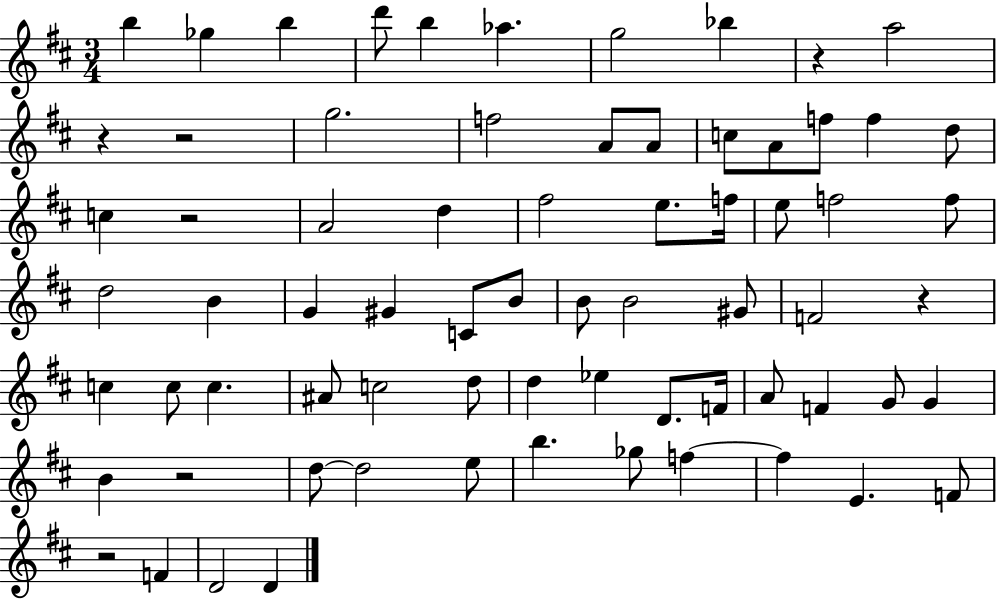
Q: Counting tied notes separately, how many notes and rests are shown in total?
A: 71